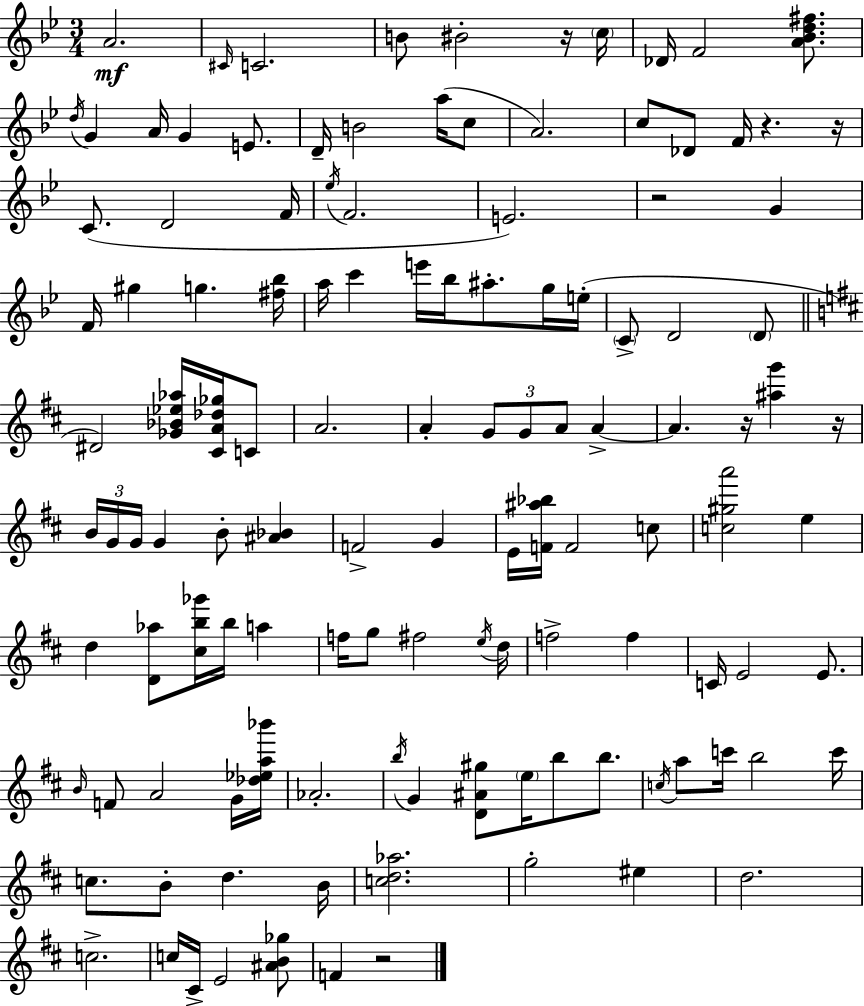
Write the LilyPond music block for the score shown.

{
  \clef treble
  \numericTimeSignature
  \time 3/4
  \key g \minor
  a'2.\mf | \grace { cis'16 } c'2. | b'8 bis'2-. r16 \parenthesize c''16 | des'16 f'2 <a' bes' d'' fis''>8. | \break \acciaccatura { d''16 } g'4 a'16 g'4 e'8. | d'16-- b'2 a''16( c''8 | a'2.) | c''8 des'8 f'16 r4. r16 | \break c'8.( d'2 f'16 | \acciaccatura { ees''16 } f'2. | e'2.) | r2 g'4 | \break f'16 gis''4 g''4. <fis'' bes''>16 | a''16 c'''4 e'''16 bes''16 ais''8.-. g''16 e''16-.( | \parenthesize c'8-> d'2 \parenthesize d'8 | \bar "||" \break \key d \major dis'2) <ges' bes' ees'' aes''>16 <cis' a' des'' ges''>16 c'8 | a'2. | a'4-. \tuplet 3/2 { g'8 g'8 a'8 } a'4->~ | a'4. r16 <ais'' g'''>4 r16 | \break \tuplet 3/2 { b'16 g'16 g'16 } g'4 b'8-. <ais' bes'>4 | f'2-> g'4 | e'16 <f' ais'' bes''>16 f'2 c''8 | <c'' gis'' a'''>2 e''4 | \break d''4 <d' aes''>8 <cis'' b'' ges'''>16 b''16 a''4 | f''16 g''8 fis''2 \acciaccatura { e''16 } d''16 | f''2-> f''4 | c'16 e'2 e'8. | \break \grace { b'16 } f'8 a'2 g'16 <des'' ees'' a'' bes'''>16 | aes'2.-. | \acciaccatura { b''16 } g'4 <d' ais' gis''>8 \parenthesize e''16 b''8 b''8. | \acciaccatura { c''16 } a''8 c'''16 b''2 c'''16 | \break c''8. b'8-. d''4. b'16 | <c'' d'' aes''>2. | g''2-. eis''4 | d''2. | \break c''2.-> | c''16 cis'16-> e'2 <ais' b' ges''>8 | f'4 r2 | \bar "|."
}